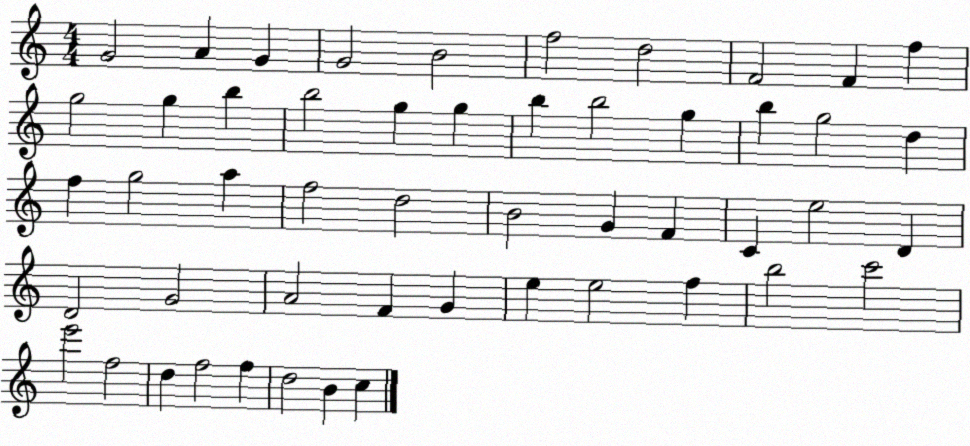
X:1
T:
M:4/4
L:1/8
K:C
G4 A2 G2 | G4 B4 | f4 d4 | F4 F2 f2 |
g4 g2 b2 | b4 g2 g2 | b2 b4 g2 | b2 g4 d2 |
f2 g4 a2 | f4 d4 | B4 G2 F2 | C2 e4 D2 |
D4 G4 | A4 F2 G2 | e2 e4 f2 | b4 c'4 |
e'4 f4 | d2 f4 f2 | d4 B2 c2 |]